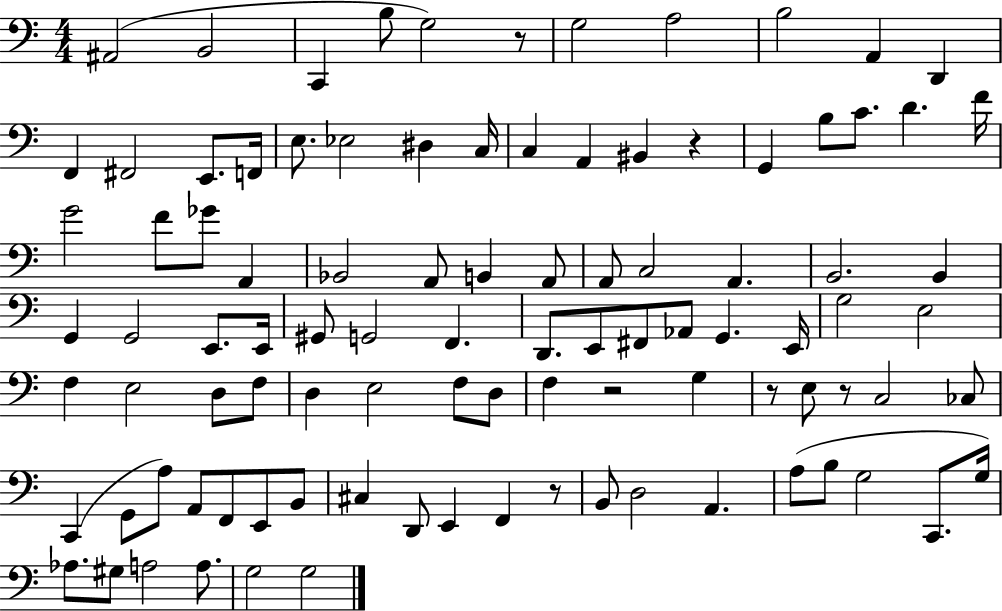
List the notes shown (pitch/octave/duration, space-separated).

A#2/h B2/h C2/q B3/e G3/h R/e G3/h A3/h B3/h A2/q D2/q F2/q F#2/h E2/e. F2/s E3/e. Eb3/h D#3/q C3/s C3/q A2/q B#2/q R/q G2/q B3/e C4/e. D4/q. F4/s G4/h F4/e Gb4/e A2/q Bb2/h A2/e B2/q A2/e A2/e C3/h A2/q. B2/h. B2/q G2/q G2/h E2/e. E2/s G#2/e G2/h F2/q. D2/e. E2/e F#2/e Ab2/e G2/q. E2/s G3/h E3/h F3/q E3/h D3/e F3/e D3/q E3/h F3/e D3/e F3/q R/h G3/q R/e E3/e R/e C3/h Cb3/e C2/q G2/e A3/e A2/e F2/e E2/e B2/e C#3/q D2/e E2/q F2/q R/e B2/e D3/h A2/q. A3/e B3/e G3/h C2/e. G3/s Ab3/e. G#3/e A3/h A3/e. G3/h G3/h